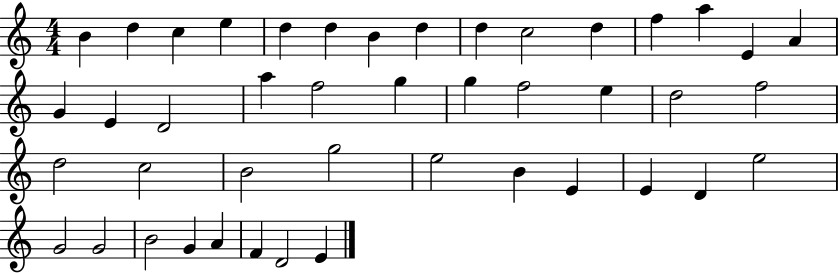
{
  \clef treble
  \numericTimeSignature
  \time 4/4
  \key c \major
  b'4 d''4 c''4 e''4 | d''4 d''4 b'4 d''4 | d''4 c''2 d''4 | f''4 a''4 e'4 a'4 | \break g'4 e'4 d'2 | a''4 f''2 g''4 | g''4 f''2 e''4 | d''2 f''2 | \break d''2 c''2 | b'2 g''2 | e''2 b'4 e'4 | e'4 d'4 e''2 | \break g'2 g'2 | b'2 g'4 a'4 | f'4 d'2 e'4 | \bar "|."
}